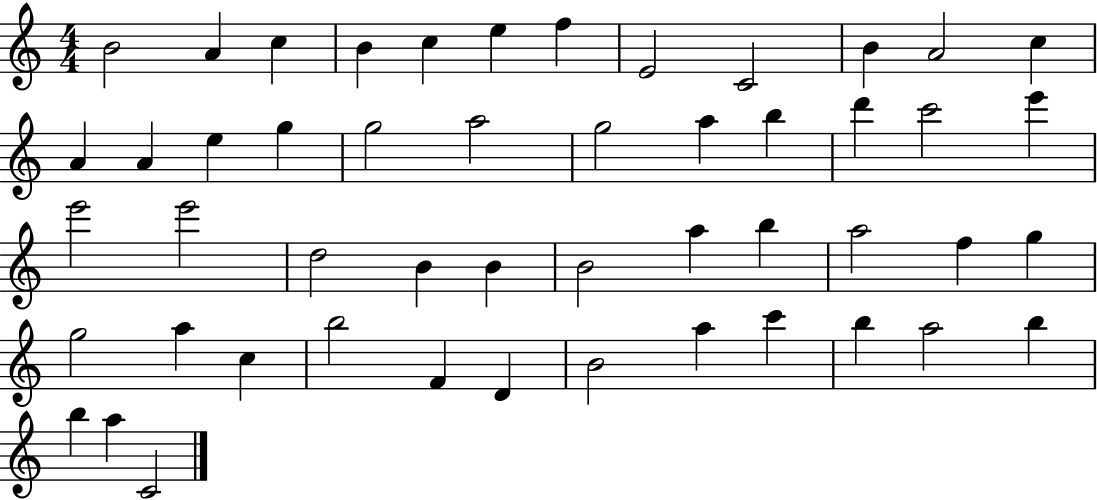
{
  \clef treble
  \numericTimeSignature
  \time 4/4
  \key c \major
  b'2 a'4 c''4 | b'4 c''4 e''4 f''4 | e'2 c'2 | b'4 a'2 c''4 | \break a'4 a'4 e''4 g''4 | g''2 a''2 | g''2 a''4 b''4 | d'''4 c'''2 e'''4 | \break e'''2 e'''2 | d''2 b'4 b'4 | b'2 a''4 b''4 | a''2 f''4 g''4 | \break g''2 a''4 c''4 | b''2 f'4 d'4 | b'2 a''4 c'''4 | b''4 a''2 b''4 | \break b''4 a''4 c'2 | \bar "|."
}